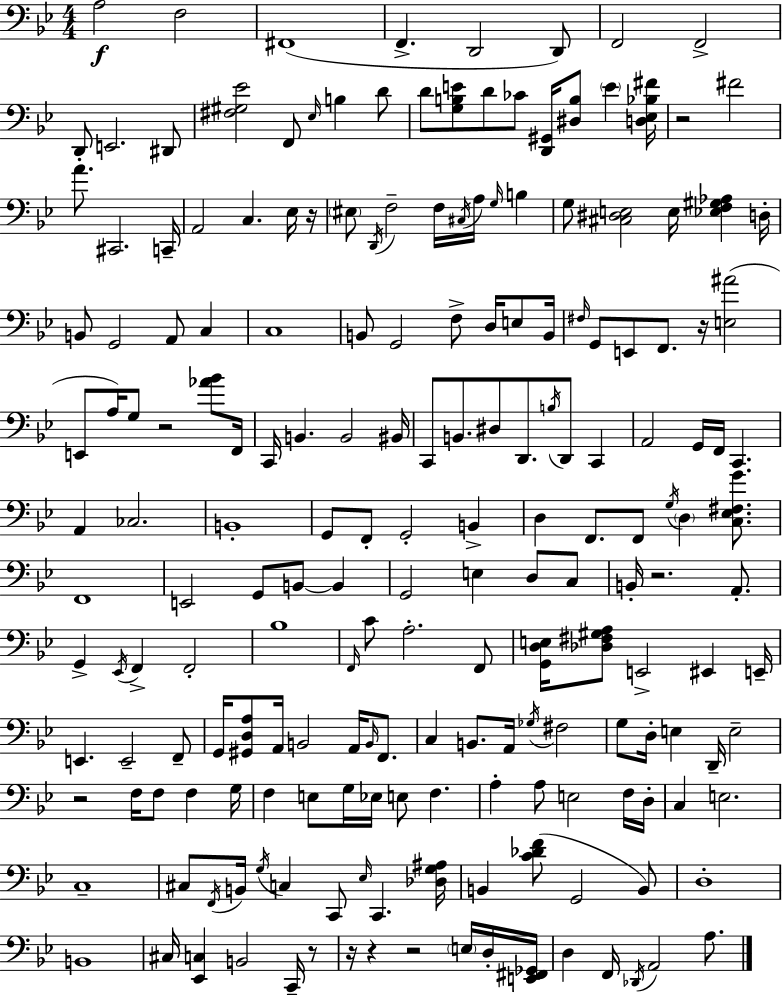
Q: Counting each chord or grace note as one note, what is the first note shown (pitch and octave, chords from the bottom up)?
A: A3